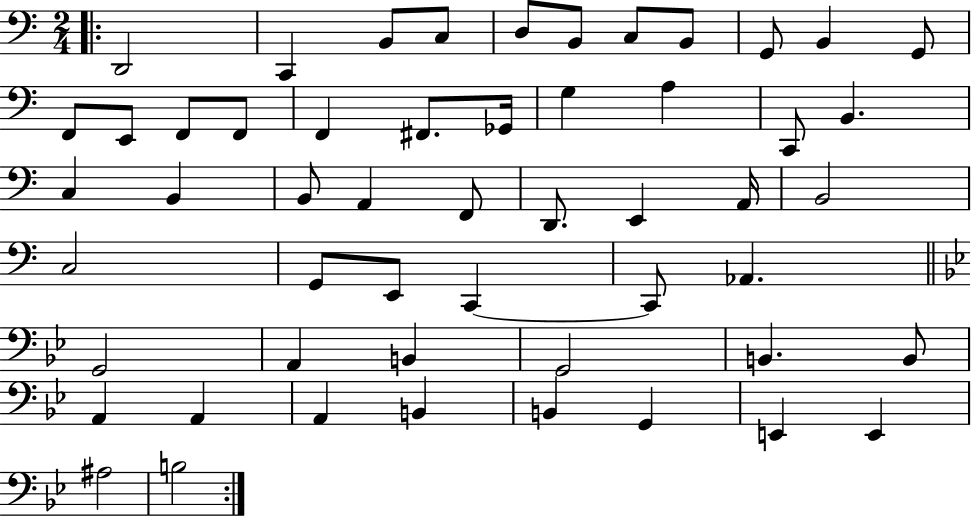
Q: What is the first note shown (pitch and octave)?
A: D2